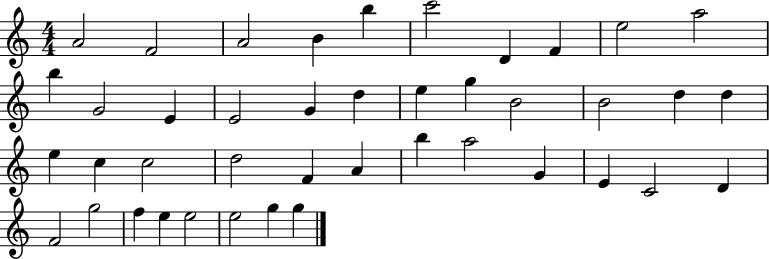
{
  \clef treble
  \numericTimeSignature
  \time 4/4
  \key c \major
  a'2 f'2 | a'2 b'4 b''4 | c'''2 d'4 f'4 | e''2 a''2 | \break b''4 g'2 e'4 | e'2 g'4 d''4 | e''4 g''4 b'2 | b'2 d''4 d''4 | \break e''4 c''4 c''2 | d''2 f'4 a'4 | b''4 a''2 g'4 | e'4 c'2 d'4 | \break f'2 g''2 | f''4 e''4 e''2 | e''2 g''4 g''4 | \bar "|."
}